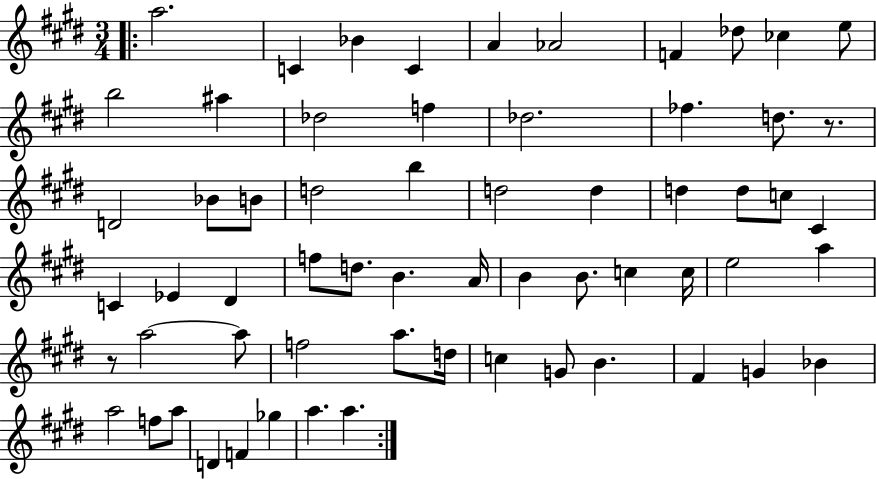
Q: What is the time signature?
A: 3/4